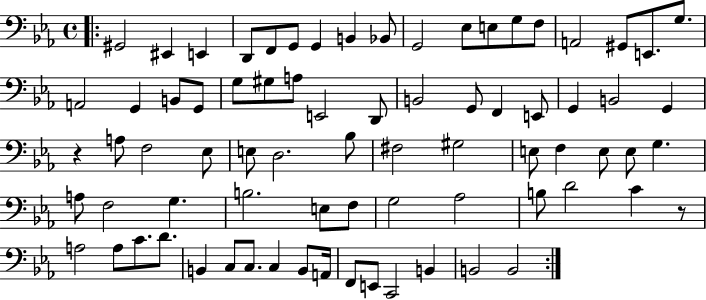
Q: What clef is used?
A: bass